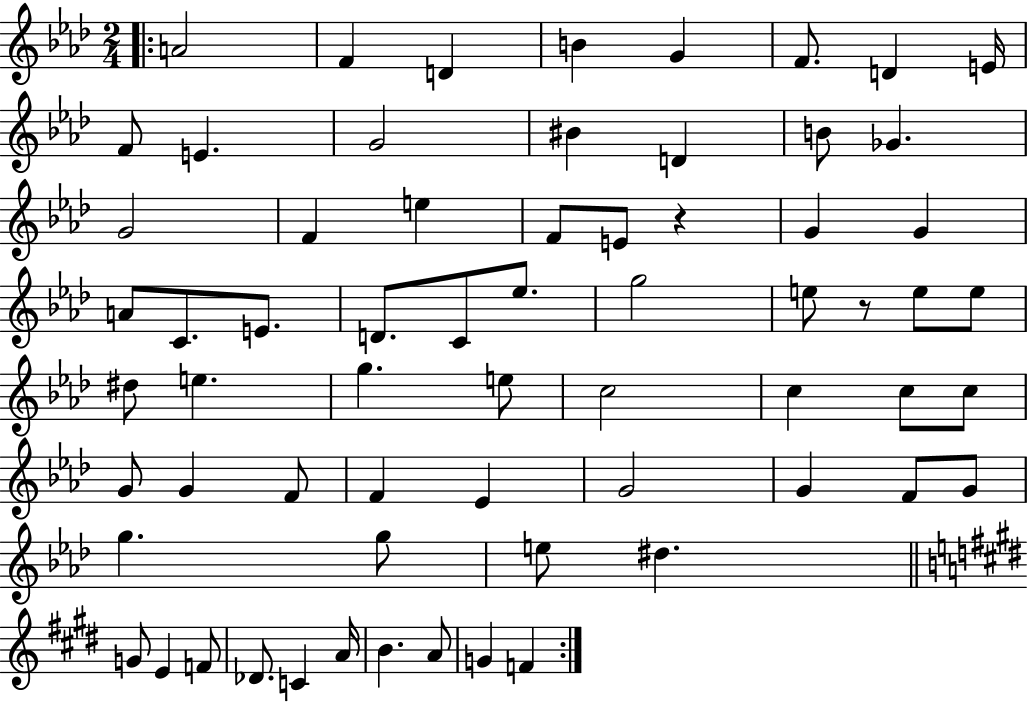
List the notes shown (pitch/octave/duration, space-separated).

A4/h F4/q D4/q B4/q G4/q F4/e. D4/q E4/s F4/e E4/q. G4/h B#4/q D4/q B4/e Gb4/q. G4/h F4/q E5/q F4/e E4/e R/q G4/q G4/q A4/e C4/e. E4/e. D4/e. C4/e Eb5/e. G5/h E5/e R/e E5/e E5/e D#5/e E5/q. G5/q. E5/e C5/h C5/q C5/e C5/e G4/e G4/q F4/e F4/q Eb4/q G4/h G4/q F4/e G4/e G5/q. G5/e E5/e D#5/q. G4/e E4/q F4/e Db4/e. C4/q A4/s B4/q. A4/e G4/q F4/q